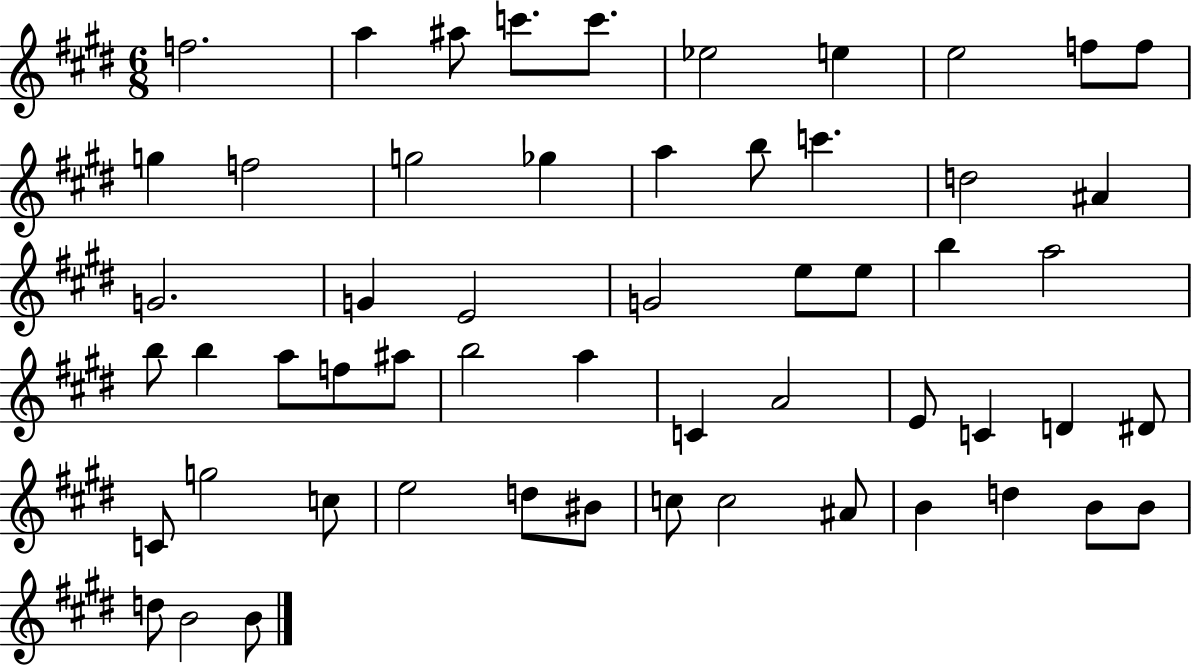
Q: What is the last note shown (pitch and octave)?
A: B4